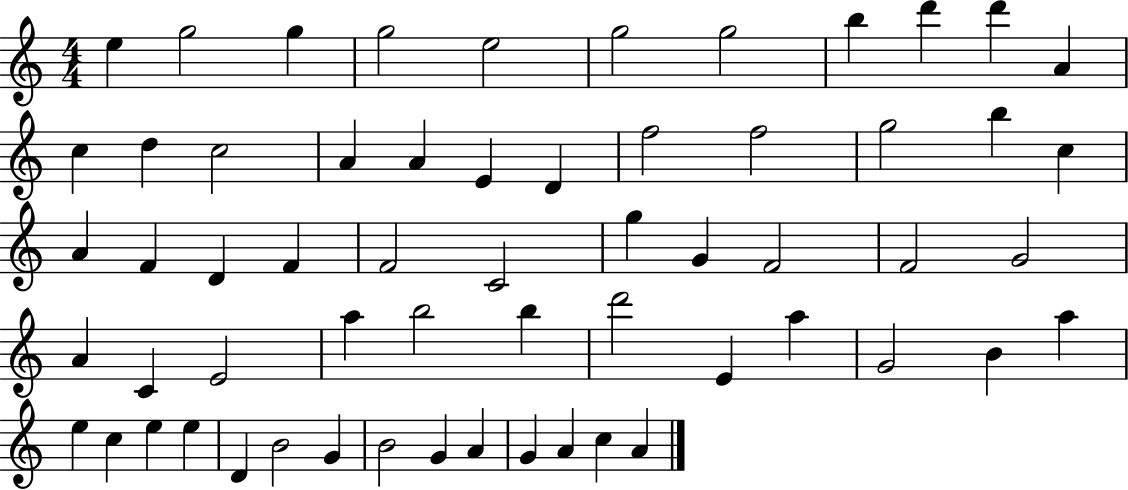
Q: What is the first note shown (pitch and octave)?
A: E5